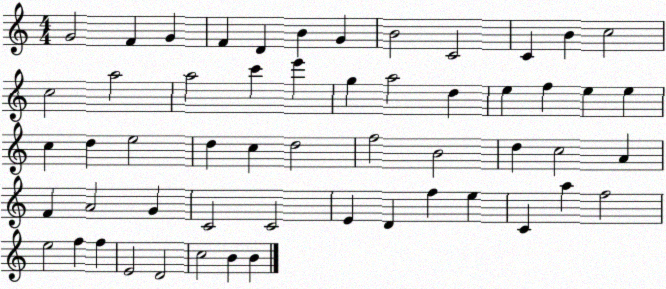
X:1
T:
M:4/4
L:1/8
K:C
G4 F2 G2 | F2 D2 B2 G2 | B4 C4 | C2 B2 c4 |
c4 a4 | a4 c'2 e'2 | g2 a4 d2 | e2 f2 e2 e2 |
c2 d2 e4 | d2 c2 d4 | f4 B4 | d2 c4 A2 |
F2 A4 G2 | C4 C4 | E2 D2 f2 e2 | C2 a2 f4 |
e4 f2 f2 | E4 D4 | c4 B2 B2 |]